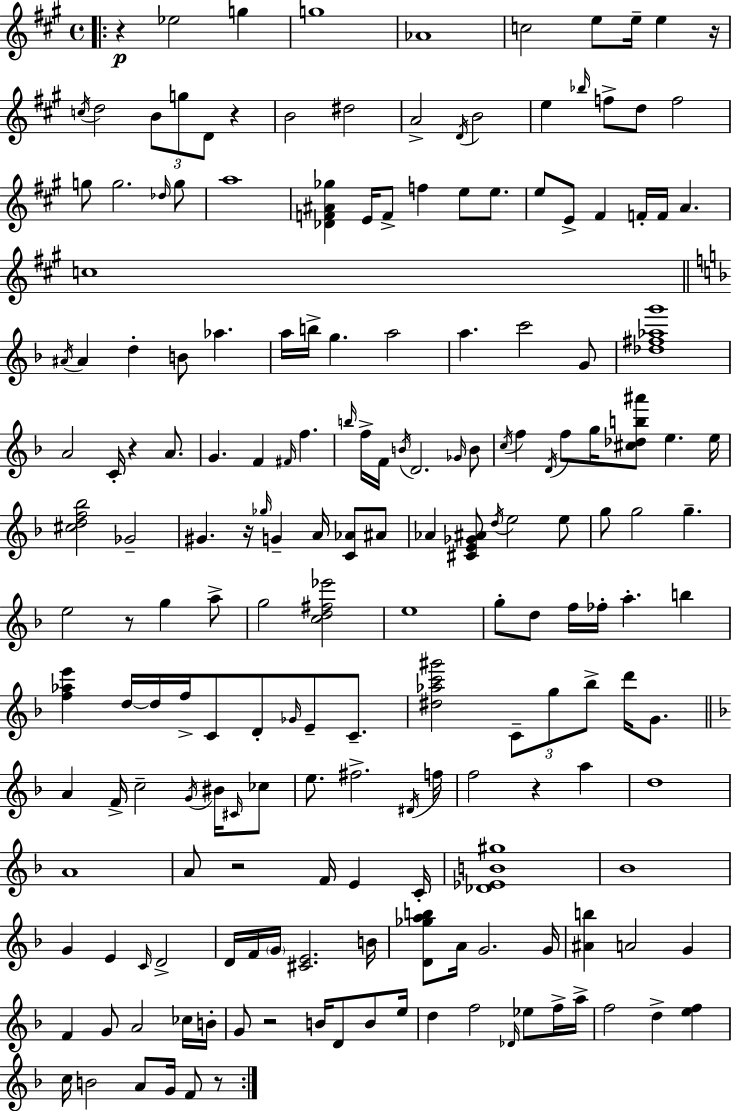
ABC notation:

X:1
T:
M:C
L:1/8
K:A
|: !p!z2 _e4 =g2 | =g8 | _A8 | =c4 e !tenuto!e/2 e2 z/2 |
{/=c/2} d4 (3B =g D z2 | B4 ^d4 | !accent!A4 {/D/2} B4 | e2 {_b/2} !accent!=f d =f4 |
=g =g6 {_d/2} =g | a8 | [_D=F^A_g]2 E/2 !accent!=F =f2 e e3/2 | e !accent!E F2 .=F/2 =F/2 A3 |
=c8 ||
K:Dm
{/^A/2} ^A2 .d2 =B _a3 | a/2 !accent!=b/2 g3 a4 | a3 c'4 G | [_d^f_ag']8 |
A4 .C/2 z2 A3/2 | G3 F2 {^F/2} =f3 | {=b/2} !accent!f/2 F/2 {/=B/2} D6 {_G/2} =B | {/c/2} f2 {/D/2} f g/2 [^c_d=b^a'] e3 e/2 |
[^cdfb]4 !tenuto!_G4 | ^G3 z/2 {_g/2} !tenuto!=G2 A/2 [C_A] ^A | _A2 [^CE_G^A] {/d/2} e4 e | g g4 !tenuto!g3 |
e4 z g2 !accent!a | g4 [cd^f_e']4 | e8 | .g d f/2 ._f/2 .a3 =b2 |
[f_ae']2 d/2- d/2 !accent!f/2 C .D {_G/2} !tenuto!E !tenuto!C3/2 | [^d_ac'^g']4 (3!tenuto!C =g !accent!b =d'/2 =G3/2 ||
K:F
A2 !accent!F/2 !tenuto!c4 {/G/2} ^B/2 {^C/2} _c | e3/2 !accent!^f6 {/^D/2} =f/2 | f4 z2 a2 | d8 |
A8 | A z4 F/2 E2 .C/2 | [_D_E=B^g]8 | B8 |
G2 E2 {C/2} !accent!D4 | D/2 F/2 G/2 [^CE]6 =B/2 | [D_ga=b] A/2 =G6 =G/2 | [^A=b]2 =A4 G2 |
F2 G A4 _c/2 .=B/2 | G z4 =B/2 D =B e/2 | d2 f4 {_D/2} _e !accent!f/2 !accent!a/2 | f4 !accent!d2 [ef]2 |
c/2 =B4 A G/2 F z :|